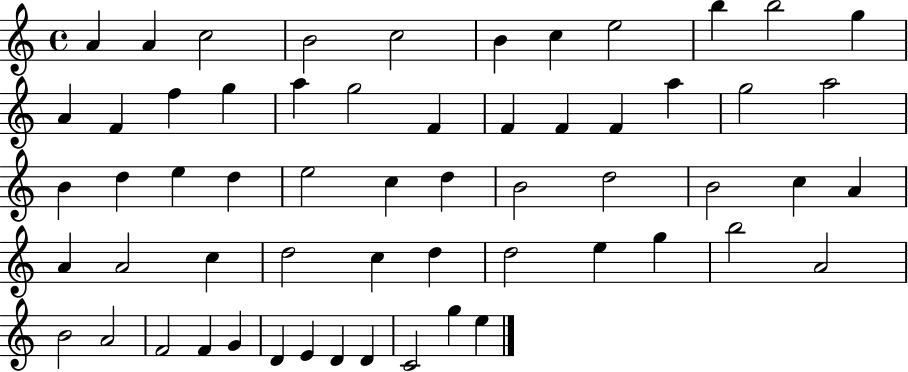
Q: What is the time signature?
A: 4/4